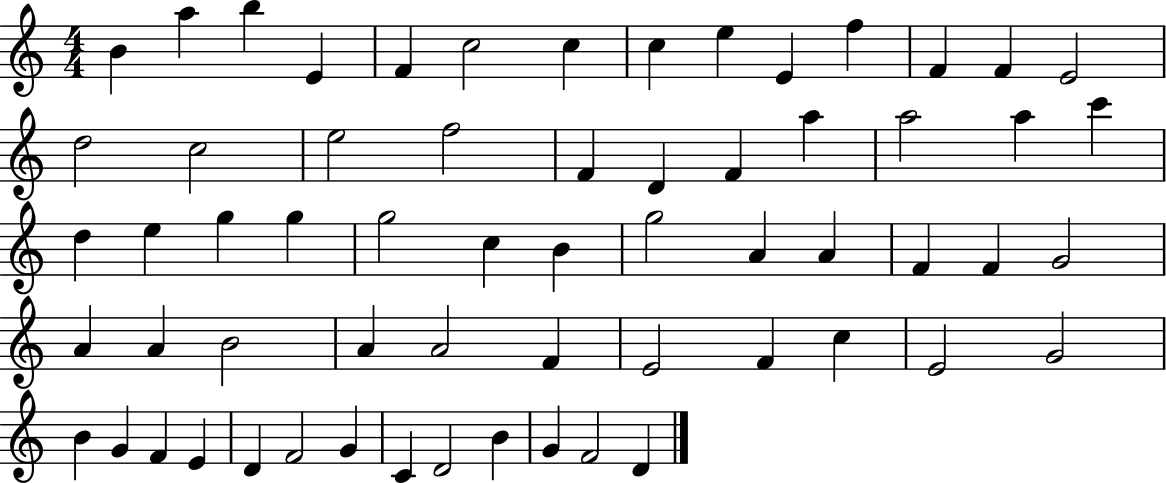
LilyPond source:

{
  \clef treble
  \numericTimeSignature
  \time 4/4
  \key c \major
  b'4 a''4 b''4 e'4 | f'4 c''2 c''4 | c''4 e''4 e'4 f''4 | f'4 f'4 e'2 | \break d''2 c''2 | e''2 f''2 | f'4 d'4 f'4 a''4 | a''2 a''4 c'''4 | \break d''4 e''4 g''4 g''4 | g''2 c''4 b'4 | g''2 a'4 a'4 | f'4 f'4 g'2 | \break a'4 a'4 b'2 | a'4 a'2 f'4 | e'2 f'4 c''4 | e'2 g'2 | \break b'4 g'4 f'4 e'4 | d'4 f'2 g'4 | c'4 d'2 b'4 | g'4 f'2 d'4 | \break \bar "|."
}